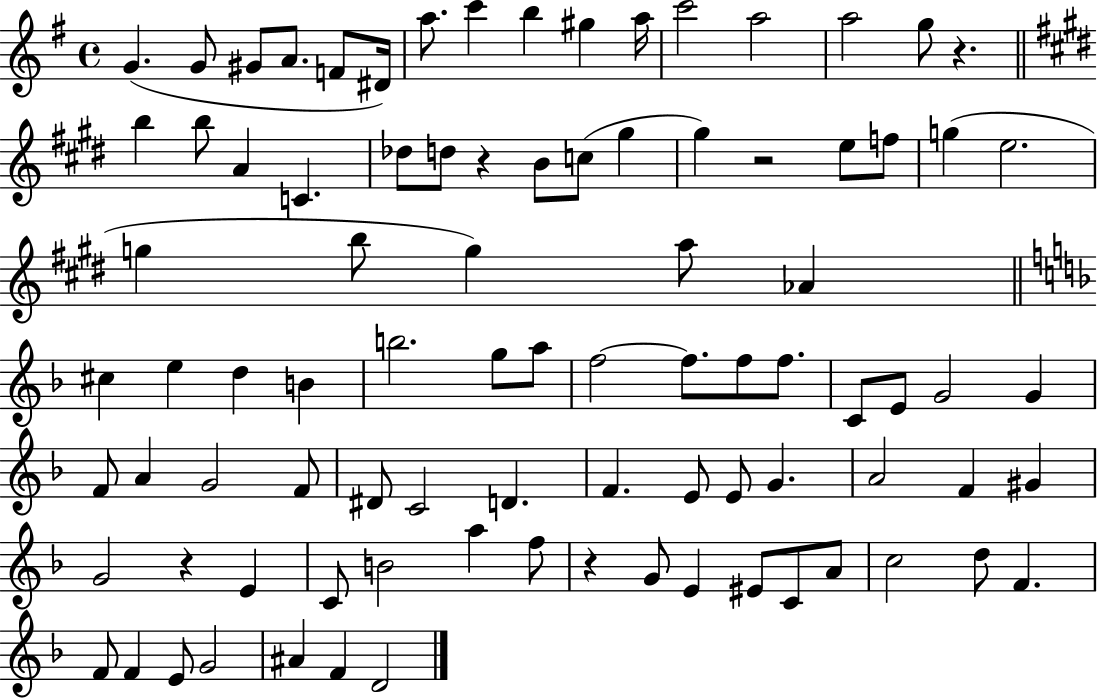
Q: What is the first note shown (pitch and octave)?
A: G4